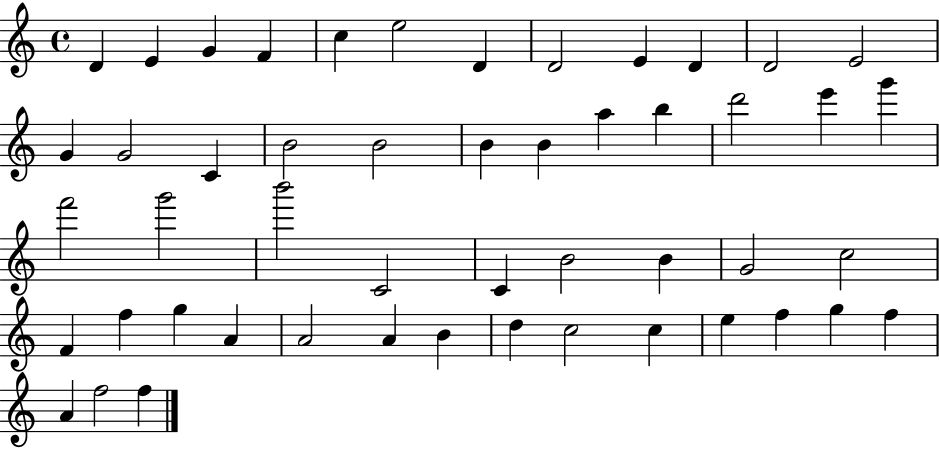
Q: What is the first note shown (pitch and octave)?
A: D4